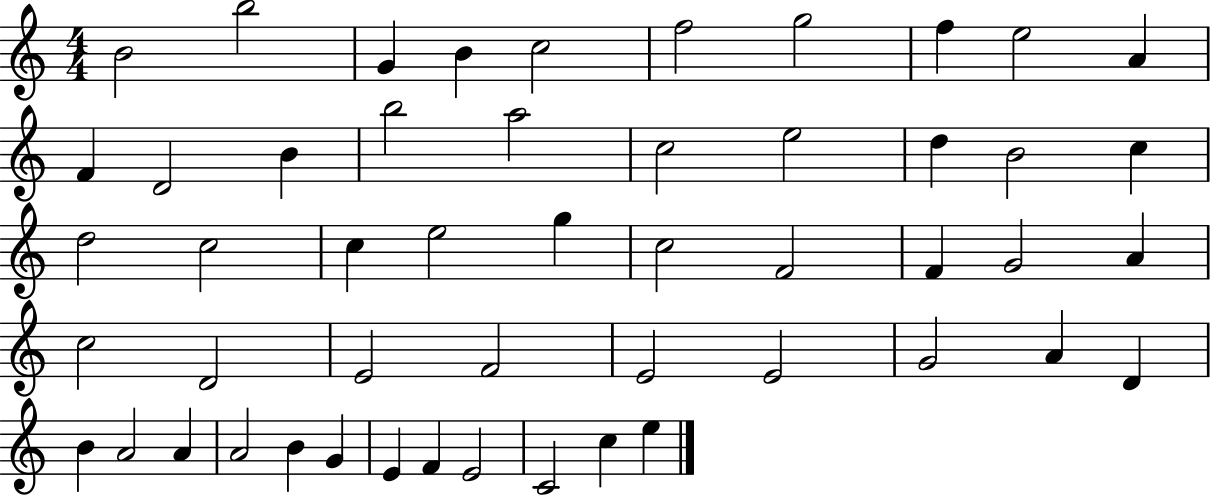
{
  \clef treble
  \numericTimeSignature
  \time 4/4
  \key c \major
  b'2 b''2 | g'4 b'4 c''2 | f''2 g''2 | f''4 e''2 a'4 | \break f'4 d'2 b'4 | b''2 a''2 | c''2 e''2 | d''4 b'2 c''4 | \break d''2 c''2 | c''4 e''2 g''4 | c''2 f'2 | f'4 g'2 a'4 | \break c''2 d'2 | e'2 f'2 | e'2 e'2 | g'2 a'4 d'4 | \break b'4 a'2 a'4 | a'2 b'4 g'4 | e'4 f'4 e'2 | c'2 c''4 e''4 | \break \bar "|."
}